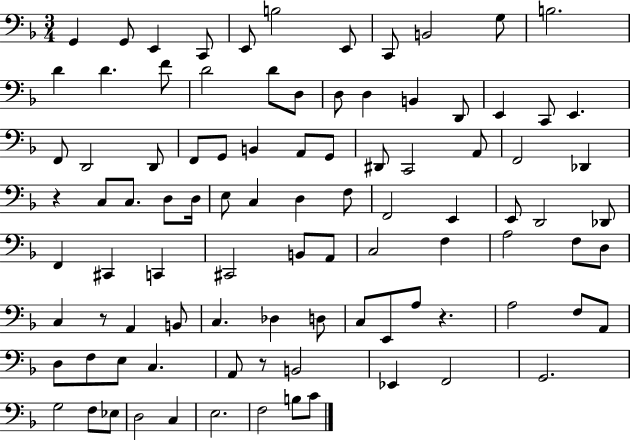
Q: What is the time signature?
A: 3/4